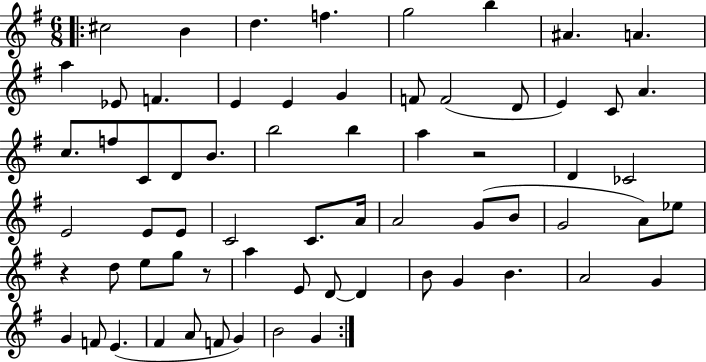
C#5/h B4/q D5/q. F5/q. G5/h B5/q A#4/q. A4/q. A5/q Eb4/e F4/q. E4/q E4/q G4/q F4/e F4/h D4/e E4/q C4/e A4/q. C5/e. F5/e C4/e D4/e B4/e. B5/h B5/q A5/q R/h D4/q Cb4/h E4/h E4/e E4/e C4/h C4/e. A4/s A4/h G4/e B4/e G4/h A4/e Eb5/e R/q D5/e E5/e G5/e R/e A5/q E4/e D4/e D4/q B4/e G4/q B4/q. A4/h G4/q G4/q F4/e E4/q. F#4/q A4/e F4/e G4/q B4/h G4/q